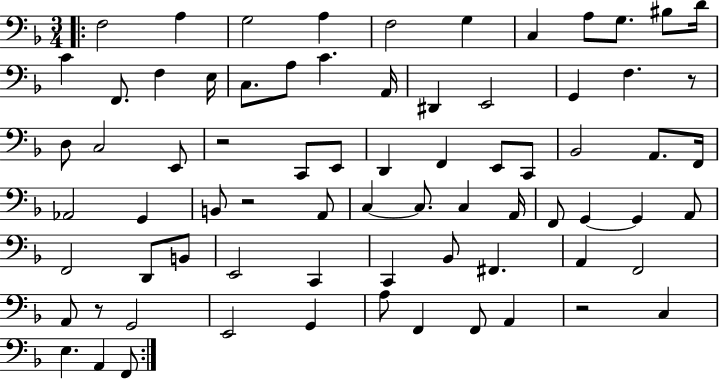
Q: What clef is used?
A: bass